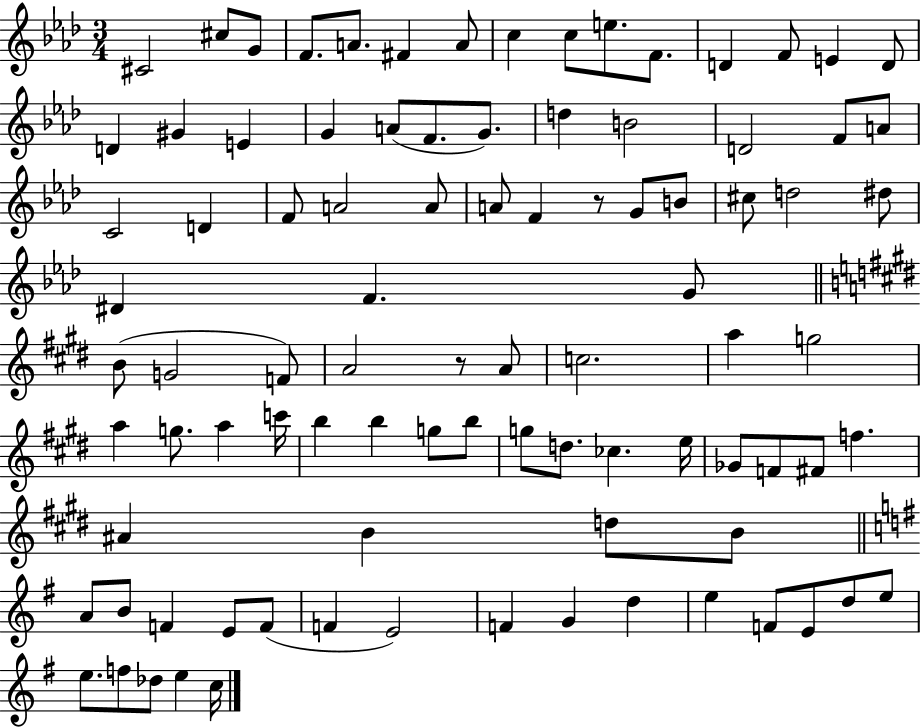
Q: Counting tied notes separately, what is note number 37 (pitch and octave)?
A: C#5